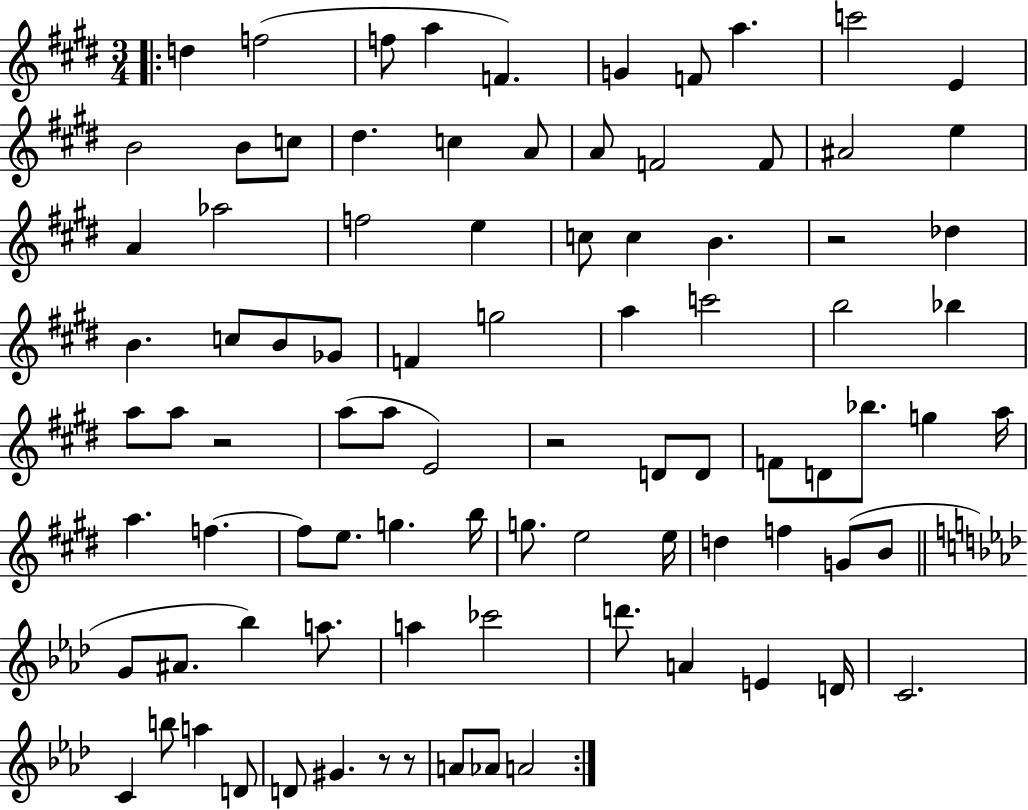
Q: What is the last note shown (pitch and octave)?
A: A4